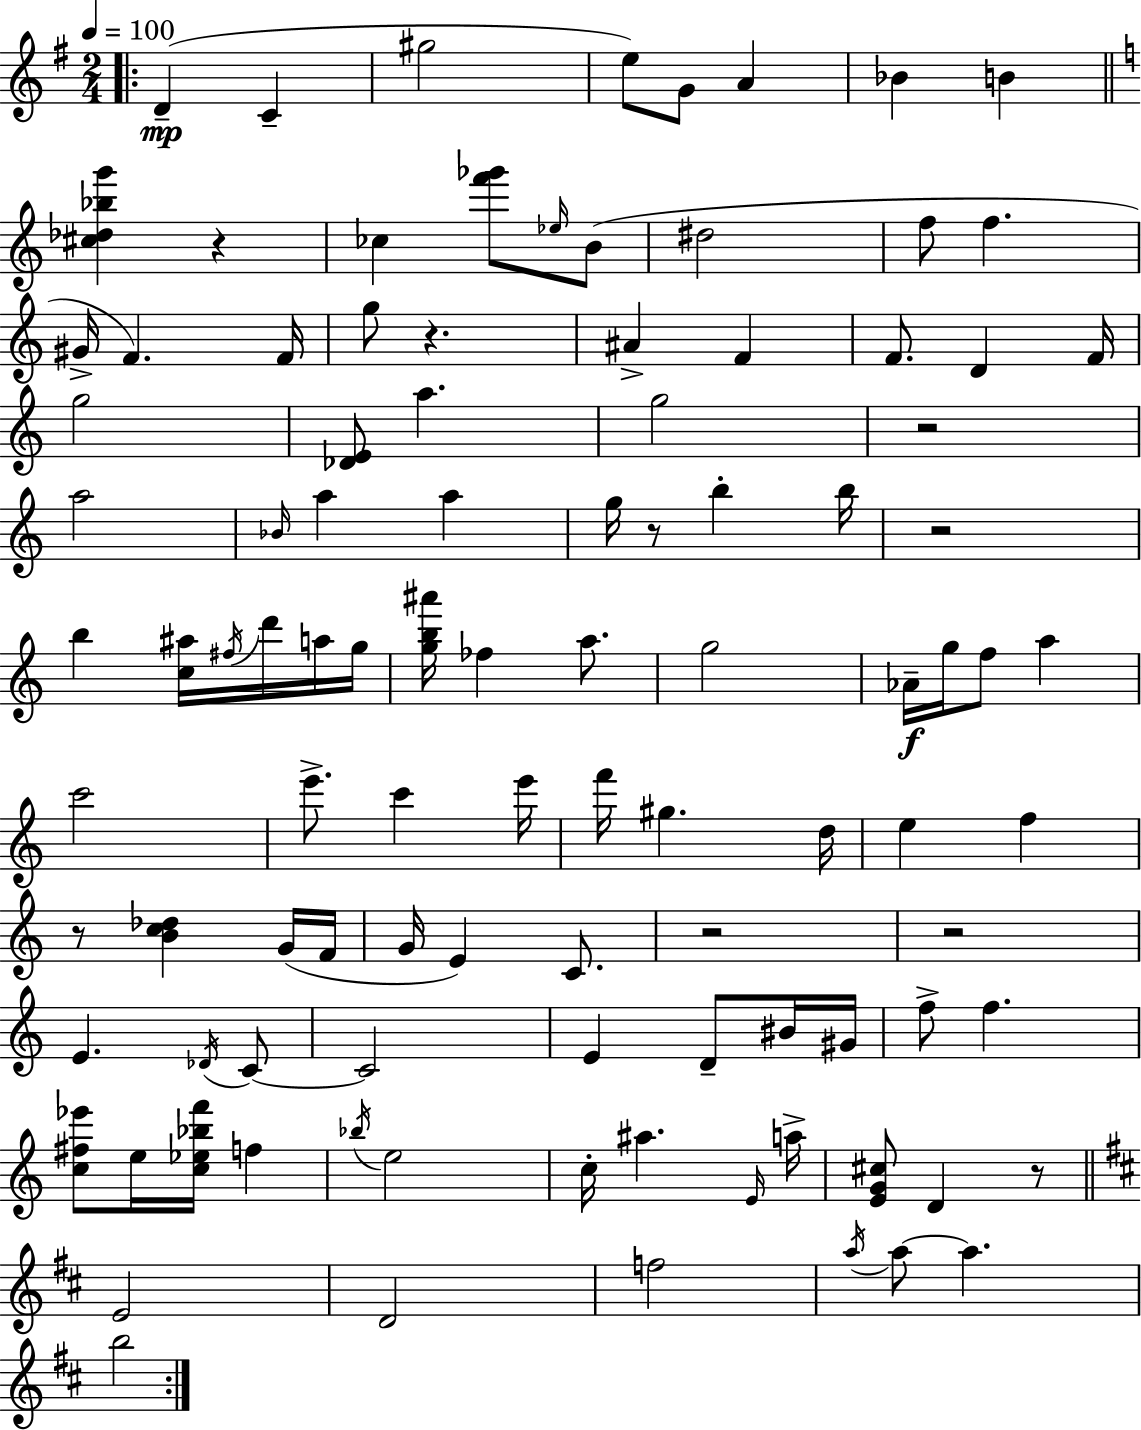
{
  \clef treble
  \numericTimeSignature
  \time 2/4
  \key e \minor
  \tempo 4 = 100
  \repeat volta 2 { \bar ".|:" d'4--(\mp c'4-- | gis''2 | e''8) g'8 a'4 | bes'4 b'4 | \break \bar "||" \break \key c \major <cis'' des'' bes'' g'''>4 r4 | ces''4 <f''' ges'''>8 \grace { ees''16 } b'8( | dis''2 | f''8 f''4. | \break gis'16-> f'4.) f'16 | g''8 r4. | ais'4-> f'4 | f'8. d'4 f'16 | \break g''2 | <des' e'>8 a''4. | g''2 | r2 | \break a''2 | \grace { bes'16 } a''4 a''4 | g''16 r8 b''4-. b''16 | r2 | \break b''4 <c'' ais''>16 \acciaccatura { fis''16 } d'''16 a''16 g''16 | <g'' b'' ais'''>16 fes''4 a''8. | g''2 | aes'16--\f g''16 f''8 a''4 | \break c'''2 | e'''8.-> c'''4 e'''16 | f'''16 gis''4. d''16 | e''4 f''4 | \break r8 <b' c'' des''>4 g'16( f'16 | g'16 e'4) c'8. | r2 | r2 | \break e'4. \acciaccatura { des'16 } c'8~ | c'2 | e'4 d'8-- bis'16 gis'16 | f''8-> f''4. | \break <c'' fis'' ees'''>8 e''16 <c'' ees'' bes'' f'''>16 f''4 | \acciaccatura { bes''16 } e''2 | c''16-. ais''4. \grace { e'16 } a''16-> | <e' g' cis''>8 d'4 r8 | \break \bar "||" \break \key b \minor e'2 | d'2 | f''2 | \acciaccatura { a''16 } a''8~ a''4. | \break b''2 | }
}